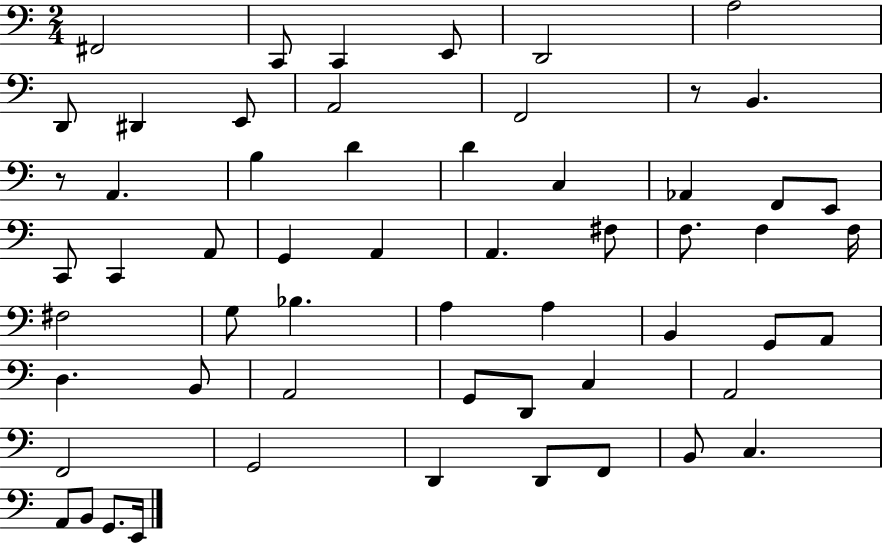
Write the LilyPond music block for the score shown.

{
  \clef bass
  \numericTimeSignature
  \time 2/4
  \key c \major
  fis,2 | c,8 c,4 e,8 | d,2 | a2 | \break d,8 dis,4 e,8 | a,2 | f,2 | r8 b,4. | \break r8 a,4. | b4 d'4 | d'4 c4 | aes,4 f,8 e,8 | \break c,8 c,4 a,8 | g,4 a,4 | a,4. fis8 | f8. f4 f16 | \break fis2 | g8 bes4. | a4 a4 | b,4 g,8 a,8 | \break d4. b,8 | a,2 | g,8 d,8 c4 | a,2 | \break f,2 | g,2 | d,4 d,8 f,8 | b,8 c4. | \break a,8 b,8 g,8. e,16 | \bar "|."
}